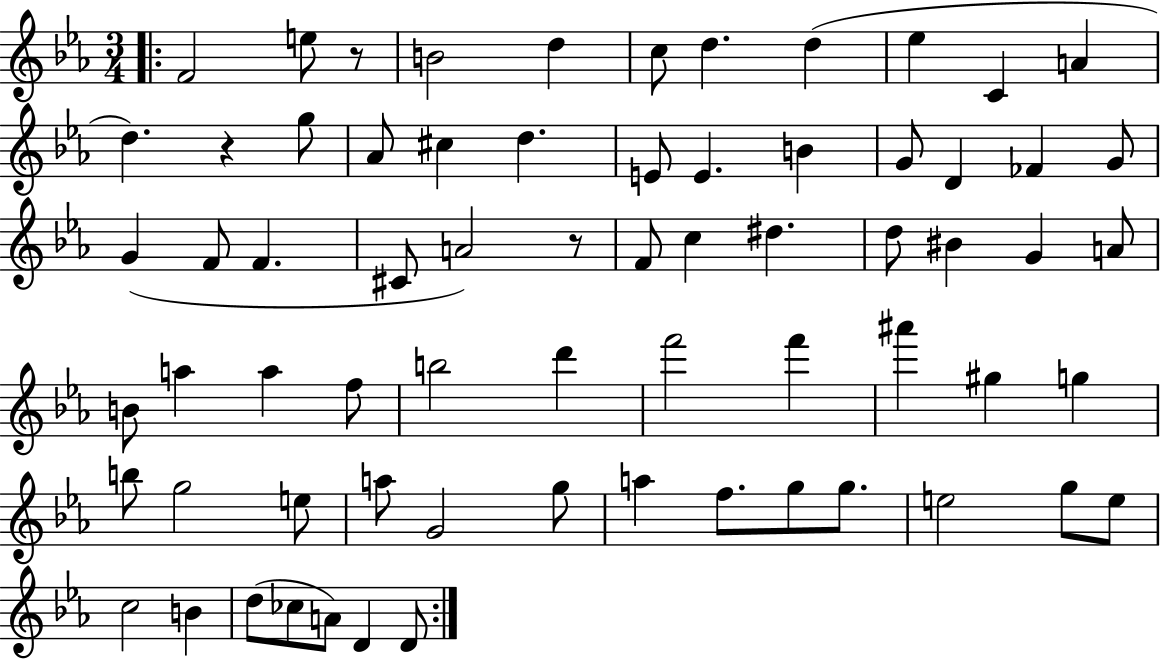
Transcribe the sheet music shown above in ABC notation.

X:1
T:
M:3/4
L:1/8
K:Eb
|: F4 =e z | =B4 d2 | c d3 (d2 | e2 C2 =A2 |
d3) z2 g | A ^c2 d3 | =E =E3 =B2 | G D2 _F2 G |
(G2 F F3 | ^C =A4) z | F c2 ^d3 | d ^B2 G2 =A |
=B =a2 =a2 f | =b4 d'2 | f'4 f'2 | ^a'2 ^g2 =g2 |
=b g4 =e | =a G4 g | =a2 f3/2 g g3/2 | =e4 g =e |
c4 =B2 | (d _c =A) D2 D :|